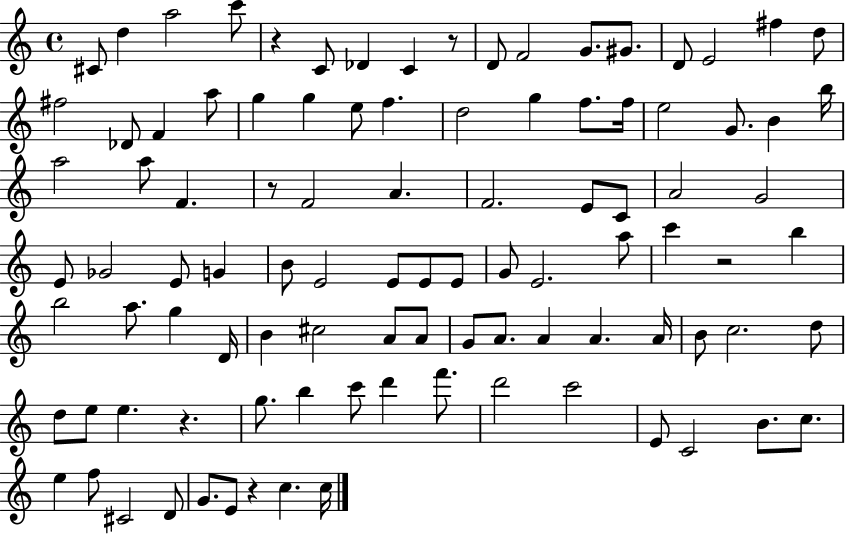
{
  \clef treble
  \time 4/4
  \defaultTimeSignature
  \key c \major
  cis'8 d''4 a''2 c'''8 | r4 c'8 des'4 c'4 r8 | d'8 f'2 g'8. gis'8. | d'8 e'2 fis''4 d''8 | \break fis''2 des'8 f'4 a''8 | g''4 g''4 e''8 f''4. | d''2 g''4 f''8. f''16 | e''2 g'8. b'4 b''16 | \break a''2 a''8 f'4. | r8 f'2 a'4. | f'2. e'8 c'8 | a'2 g'2 | \break e'8 ges'2 e'8 g'4 | b'8 e'2 e'8 e'8 e'8 | g'8 e'2. a''8 | c'''4 r2 b''4 | \break b''2 a''8. g''4 d'16 | b'4 cis''2 a'8 a'8 | g'8 a'8. a'4 a'4. a'16 | b'8 c''2. d''8 | \break d''8 e''8 e''4. r4. | g''8. b''4 c'''8 d'''4 f'''8. | d'''2 c'''2 | e'8 c'2 b'8. c''8. | \break e''4 f''8 cis'2 d'8 | g'8. e'8 r4 c''4. c''16 | \bar "|."
}